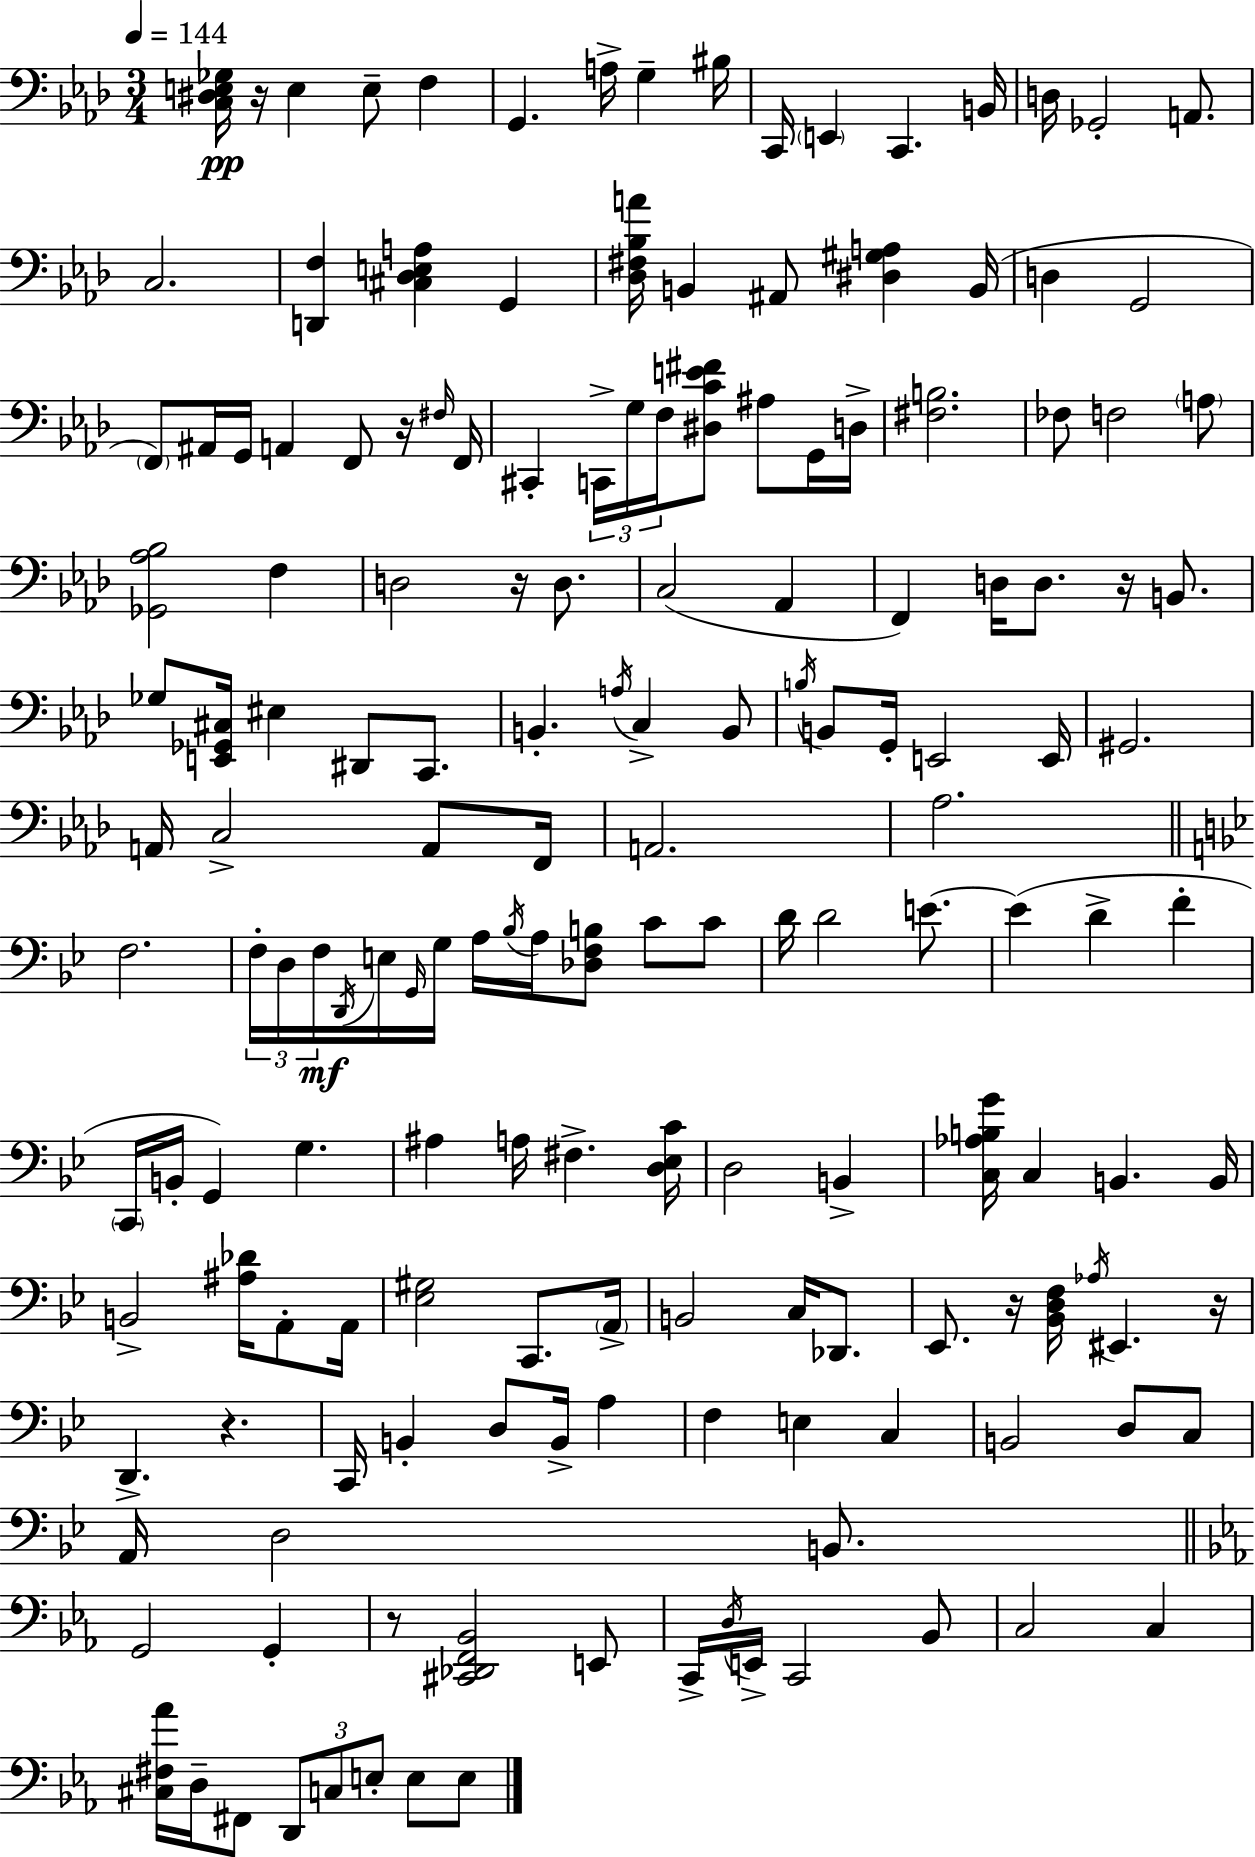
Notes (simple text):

[C3,D#3,E3,Gb3]/s R/s E3/q E3/e F3/q G2/q. A3/s G3/q B#3/s C2/s E2/q C2/q. B2/s D3/s Gb2/h A2/e. C3/h. [D2,F3]/q [C#3,Db3,E3,A3]/q G2/q [Db3,F#3,Bb3,A4]/s B2/q A#2/e [D#3,G#3,A3]/q B2/s D3/q G2/h F2/e A#2/s G2/s A2/q F2/e R/s {F#3/s} F2/s C#2/q 3(C2/s G3/s F3/s) [D#3,C4,E4,F#4]/e A#3/e G2/s D3/s [F#3,B3]/h. Fb3/e F3/h A3/e [Gb2,Ab3,Bb3]/h F3/q D3/h R/s D3/e. C3/h Ab2/q F2/q D3/s D3/e. R/s B2/e. Gb3/e [E2,Gb2,C#3]/s E#3/q D#2/e C2/e. B2/q. {A3/s} C3/q B2/e {B3/s} B2/e G2/s E2/h E2/s G#2/h. A2/s C3/h A2/e F2/s A2/h. Ab3/h. F3/h. 3(F3/s D3/s F3/s) {D2/s} E3/s {G2/s} G3/s A3/s {Bb3/s} A3/s [Db3,F3,B3]/e C4/e C4/e D4/s D4/h E4/e. E4/q D4/q F4/q C2/s B2/s G2/q G3/q. A#3/q A3/s F#3/q. [D3,Eb3,C4]/s D3/h B2/q [C3,Ab3,B3,G4]/s C3/q B2/q. B2/s B2/h [A#3,Db4]/s A2/e A2/s [Eb3,G#3]/h C2/e. A2/s B2/h C3/s Db2/e. Eb2/e. R/s [Bb2,D3,F3]/s {Ab3/s} E#2/q. R/s D2/q. R/q. C2/s B2/q D3/e B2/s A3/q F3/q E3/q C3/q B2/h D3/e C3/e A2/s D3/h B2/e. G2/h G2/q R/e [C#2,Db2,F2,Bb2]/h E2/e C2/s {D3/s} E2/s C2/h Bb2/e C3/h C3/q [C#3,F#3,Ab4]/s D3/s F#2/e 3(D2/e C3/e E3/e) E3/e E3/e